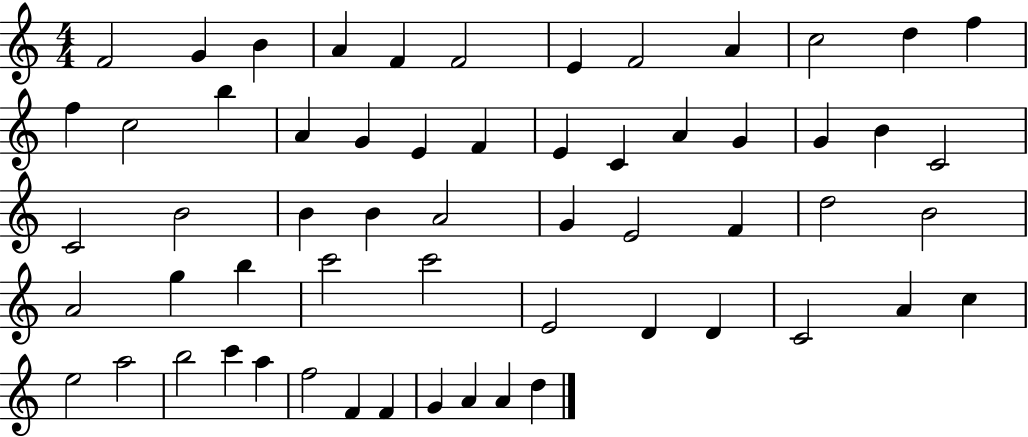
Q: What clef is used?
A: treble